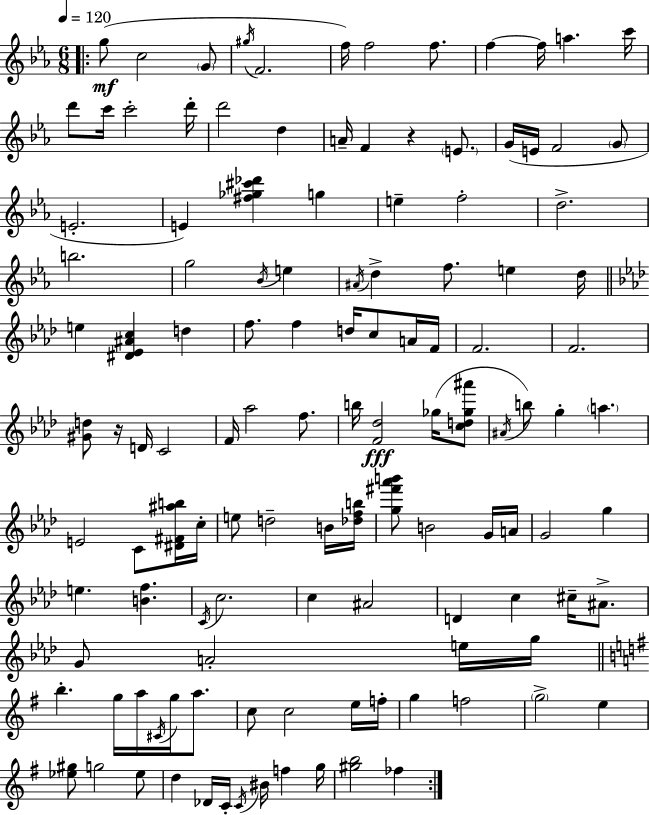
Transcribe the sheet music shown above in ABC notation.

X:1
T:
M:6/8
L:1/8
Q:1/4=120
K:Eb
|: (!mf!g c4 G | {/^g/2} F6 | f/2) f4 f3/2 | f2- f/2 =a3 c'/2 |
d' c'/2 .c'4 .d'/2 | d'4 d2 | !tenuto!=A/2 F2 z2 =E3/2 | (G/2 =E/2 F4 G |
.=E6 | =E2) [^f_g^c'_d']2 =g2 | !tenuto!=e2 .f4 | !accent!d6 |
=b6 | g4 {/B/2} =e2 | {/^A/2} !accent!d2 f3/2 =e2 d/2 ||
K:Ab
=e2 [^D_E^Ac]2 =d2 | f3/2 f2 =d/2 c =A/2 F/2 | F6 | F6 |
[^G=d] z/2 =D/2 C4 | F/2 a4 f3/2 | =b/2 !fff![Fd]4 (_g/2 [c=d_g^a'] | {/^A/2} =b) .g2 =a3 |
=E4 C [^D^F^a=b]/2 .c/2 | =e !tenuto!=d4 =B/2 [_df=b]/2 | [g^f'a'=b'] =B4 G/2 =A/2 | G4 g2 |
=e3 [=Bf]3 | {/C/2} c6 | c2 ^A4 | =D2 c2 !tenuto!^c/2 !accent!^A3/2 |
G .=A4 =e/2 g/2 ||
K:Em
.b3 g/2 a/2 {/^C/2} g/2 a3/2 | c c4 e/2 .=f/2 | g2 =f4 | !accent!g4 e2 |
[_e^g] =g4 _e | d2 _D/2 .C/2 {/C/2} ^B/2 =f2 g/2 | [^gb]4 _f2 :|